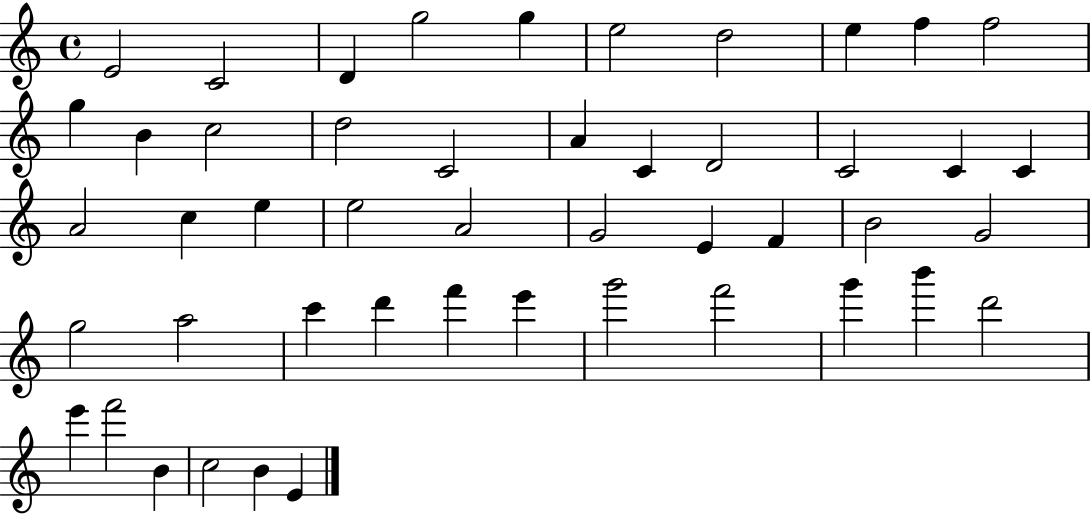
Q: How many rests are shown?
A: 0